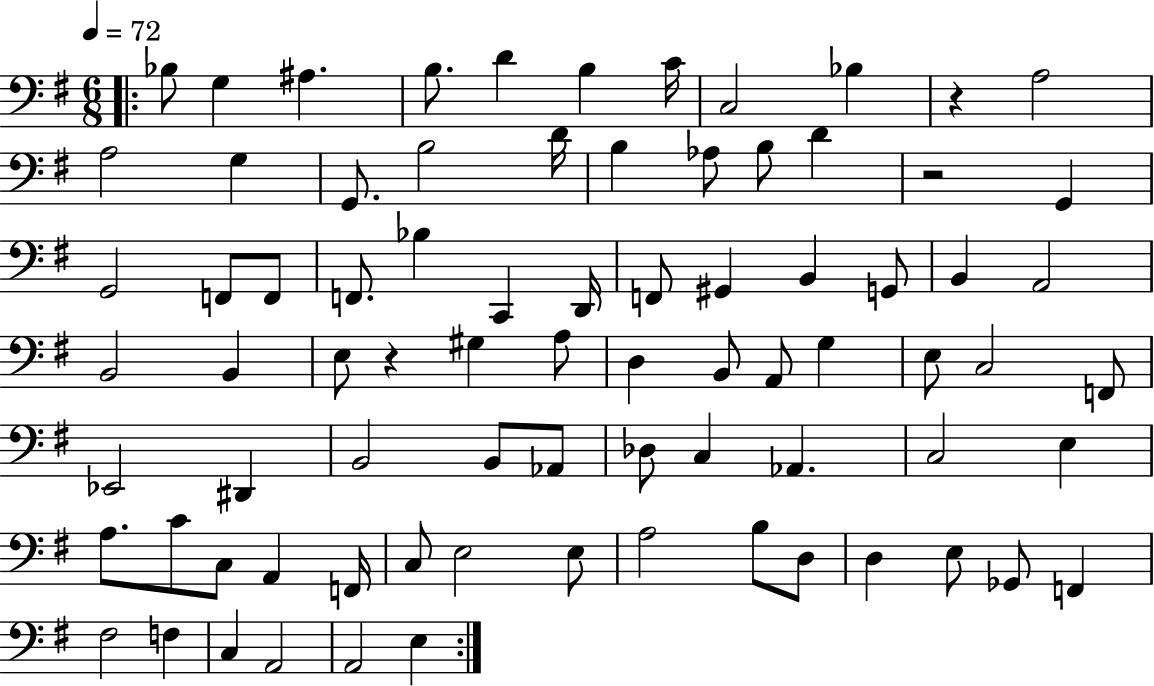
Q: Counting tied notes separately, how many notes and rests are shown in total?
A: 79